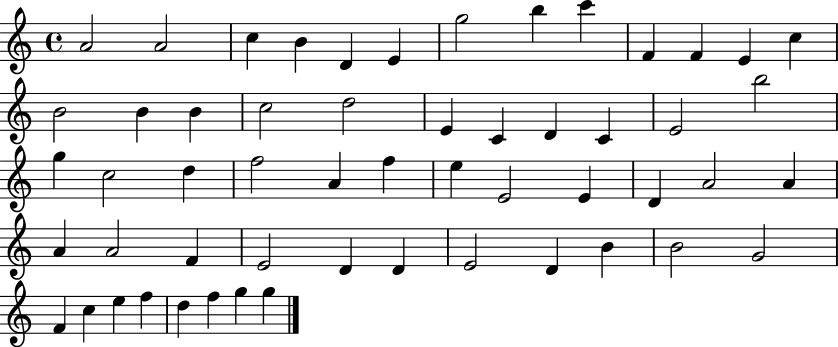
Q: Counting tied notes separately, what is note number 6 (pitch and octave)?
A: E4